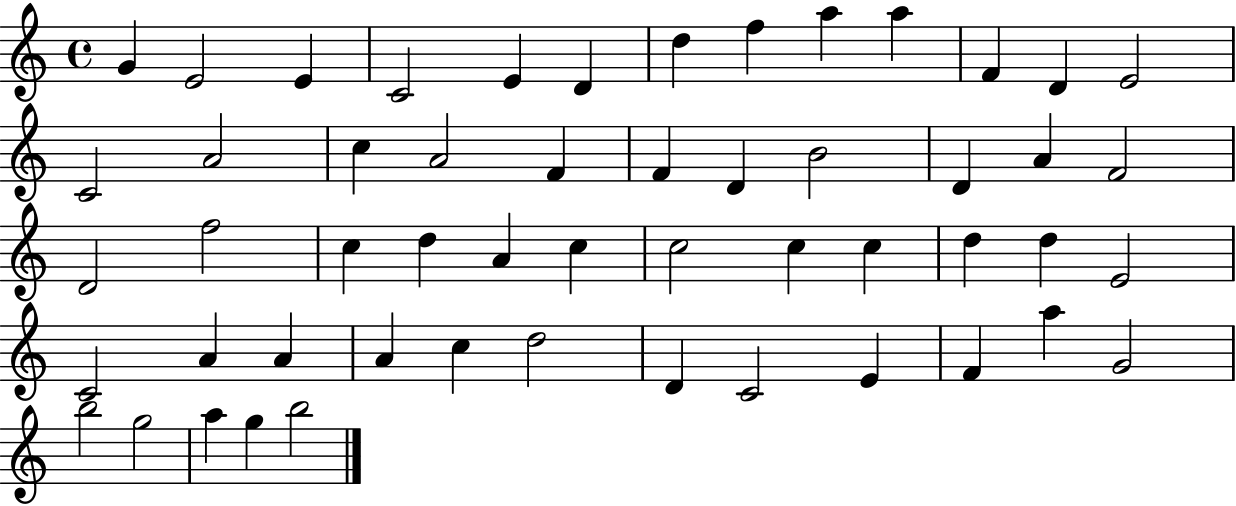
{
  \clef treble
  \time 4/4
  \defaultTimeSignature
  \key c \major
  g'4 e'2 e'4 | c'2 e'4 d'4 | d''4 f''4 a''4 a''4 | f'4 d'4 e'2 | \break c'2 a'2 | c''4 a'2 f'4 | f'4 d'4 b'2 | d'4 a'4 f'2 | \break d'2 f''2 | c''4 d''4 a'4 c''4 | c''2 c''4 c''4 | d''4 d''4 e'2 | \break c'2 a'4 a'4 | a'4 c''4 d''2 | d'4 c'2 e'4 | f'4 a''4 g'2 | \break b''2 g''2 | a''4 g''4 b''2 | \bar "|."
}